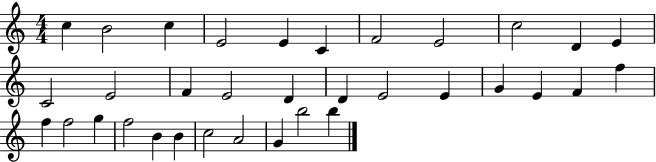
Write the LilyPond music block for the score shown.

{
  \clef treble
  \numericTimeSignature
  \time 4/4
  \key c \major
  c''4 b'2 c''4 | e'2 e'4 c'4 | f'2 e'2 | c''2 d'4 e'4 | \break c'2 e'2 | f'4 e'2 d'4 | d'4 e'2 e'4 | g'4 e'4 f'4 f''4 | \break f''4 f''2 g''4 | f''2 b'4 b'4 | c''2 a'2 | g'4 b''2 b''4 | \break \bar "|."
}